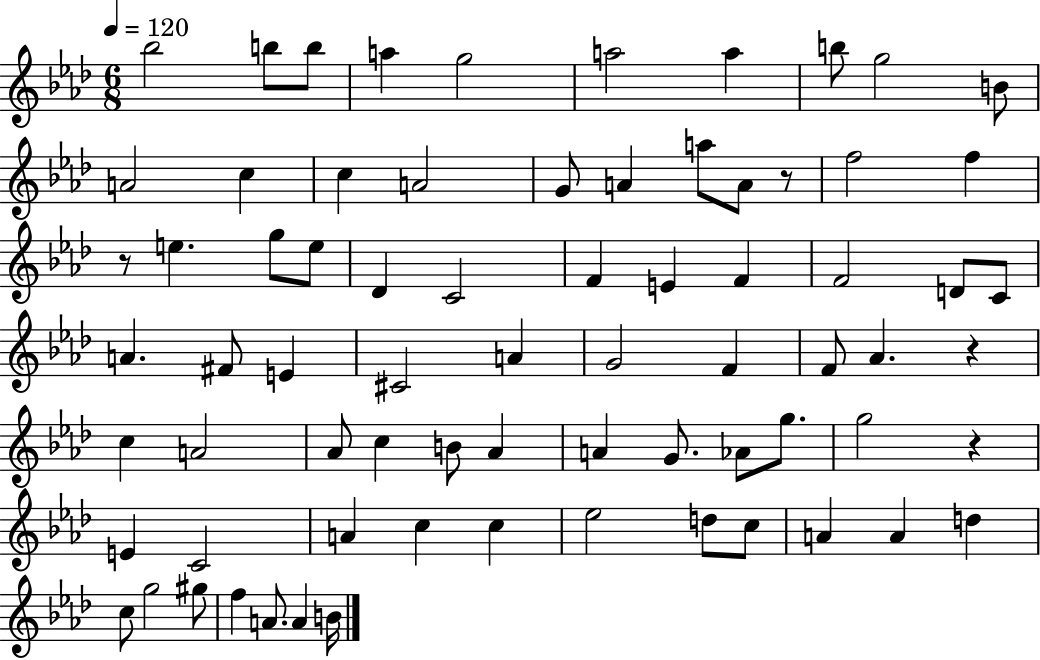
Bb5/h B5/e B5/e A5/q G5/h A5/h A5/q B5/e G5/h B4/e A4/h C5/q C5/q A4/h G4/e A4/q A5/e A4/e R/e F5/h F5/q R/e E5/q. G5/e E5/e Db4/q C4/h F4/q E4/q F4/q F4/h D4/e C4/e A4/q. F#4/e E4/q C#4/h A4/q G4/h F4/q F4/e Ab4/q. R/q C5/q A4/h Ab4/e C5/q B4/e Ab4/q A4/q G4/e. Ab4/e G5/e. G5/h R/q E4/q C4/h A4/q C5/q C5/q Eb5/h D5/e C5/e A4/q A4/q D5/q C5/e G5/h G#5/e F5/q A4/e. A4/q B4/s